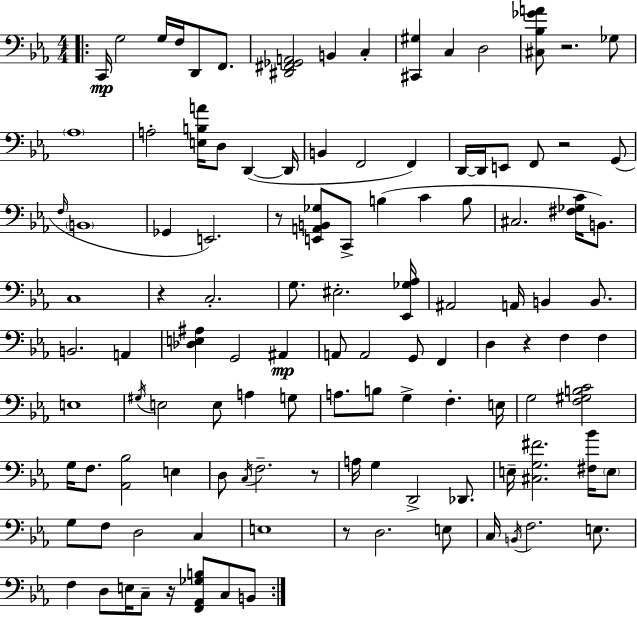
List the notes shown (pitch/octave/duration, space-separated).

C2/s G3/h G3/s F3/s D2/e F2/e. [D#2,F#2,Gb2,A2]/h B2/q C3/q [C#2,G#3]/q C3/q D3/h [C#3,Bb3,Gb4,A4]/e R/h. Gb3/e Ab3/w A3/h [E3,B3,A4]/s D3/e D2/q D2/s B2/q F2/h F2/q D2/s D2/s E2/e F2/e R/h G2/e {F3/s} B2/w Gb2/q E2/h. R/e [E2,A2,B2,Gb3]/e C2/e B3/q C4/q B3/e C#3/h. [F#3,Gb3,C4]/s B2/e. C3/w R/q C3/h. G3/e. E#3/h. [Eb2,Gb3,Ab3]/s A#2/h A2/s B2/q B2/e. B2/h. A2/q [Db3,E3,A#3]/q G2/h A#2/q A2/e A2/h G2/e F2/q D3/q R/q F3/q F3/q E3/w {G#3/s} E3/h E3/e A3/q G3/e A3/e. B3/e G3/q F3/q. E3/s G3/h [F3,G#3,B3,C4]/h G3/s F3/e. [Ab2,Bb3]/h E3/q D3/e {C3/s} F3/h. R/e A3/s G3/q D2/h Db2/e. E3/s [C#3,G3,F#4]/h. [F#3,Bb4]/s E3/e G3/e F3/e D3/h C3/q E3/w R/e D3/h. E3/e C3/s {B2/s} F3/h. E3/e. F3/q D3/e E3/s C3/e R/s [F2,Ab2,Gb3,B3]/e C3/e B2/e